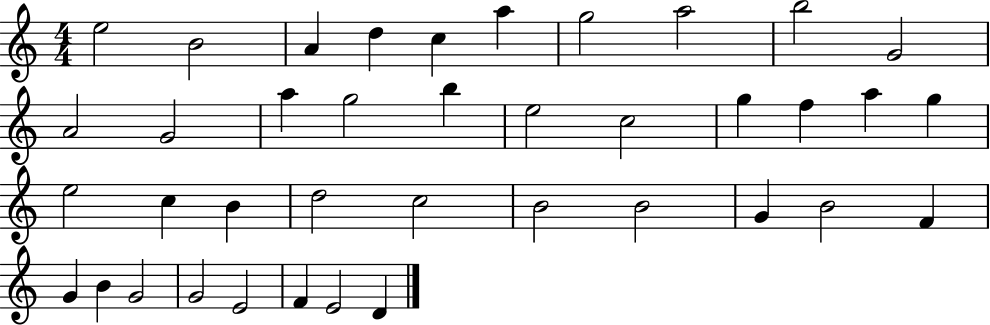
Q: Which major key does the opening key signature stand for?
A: C major